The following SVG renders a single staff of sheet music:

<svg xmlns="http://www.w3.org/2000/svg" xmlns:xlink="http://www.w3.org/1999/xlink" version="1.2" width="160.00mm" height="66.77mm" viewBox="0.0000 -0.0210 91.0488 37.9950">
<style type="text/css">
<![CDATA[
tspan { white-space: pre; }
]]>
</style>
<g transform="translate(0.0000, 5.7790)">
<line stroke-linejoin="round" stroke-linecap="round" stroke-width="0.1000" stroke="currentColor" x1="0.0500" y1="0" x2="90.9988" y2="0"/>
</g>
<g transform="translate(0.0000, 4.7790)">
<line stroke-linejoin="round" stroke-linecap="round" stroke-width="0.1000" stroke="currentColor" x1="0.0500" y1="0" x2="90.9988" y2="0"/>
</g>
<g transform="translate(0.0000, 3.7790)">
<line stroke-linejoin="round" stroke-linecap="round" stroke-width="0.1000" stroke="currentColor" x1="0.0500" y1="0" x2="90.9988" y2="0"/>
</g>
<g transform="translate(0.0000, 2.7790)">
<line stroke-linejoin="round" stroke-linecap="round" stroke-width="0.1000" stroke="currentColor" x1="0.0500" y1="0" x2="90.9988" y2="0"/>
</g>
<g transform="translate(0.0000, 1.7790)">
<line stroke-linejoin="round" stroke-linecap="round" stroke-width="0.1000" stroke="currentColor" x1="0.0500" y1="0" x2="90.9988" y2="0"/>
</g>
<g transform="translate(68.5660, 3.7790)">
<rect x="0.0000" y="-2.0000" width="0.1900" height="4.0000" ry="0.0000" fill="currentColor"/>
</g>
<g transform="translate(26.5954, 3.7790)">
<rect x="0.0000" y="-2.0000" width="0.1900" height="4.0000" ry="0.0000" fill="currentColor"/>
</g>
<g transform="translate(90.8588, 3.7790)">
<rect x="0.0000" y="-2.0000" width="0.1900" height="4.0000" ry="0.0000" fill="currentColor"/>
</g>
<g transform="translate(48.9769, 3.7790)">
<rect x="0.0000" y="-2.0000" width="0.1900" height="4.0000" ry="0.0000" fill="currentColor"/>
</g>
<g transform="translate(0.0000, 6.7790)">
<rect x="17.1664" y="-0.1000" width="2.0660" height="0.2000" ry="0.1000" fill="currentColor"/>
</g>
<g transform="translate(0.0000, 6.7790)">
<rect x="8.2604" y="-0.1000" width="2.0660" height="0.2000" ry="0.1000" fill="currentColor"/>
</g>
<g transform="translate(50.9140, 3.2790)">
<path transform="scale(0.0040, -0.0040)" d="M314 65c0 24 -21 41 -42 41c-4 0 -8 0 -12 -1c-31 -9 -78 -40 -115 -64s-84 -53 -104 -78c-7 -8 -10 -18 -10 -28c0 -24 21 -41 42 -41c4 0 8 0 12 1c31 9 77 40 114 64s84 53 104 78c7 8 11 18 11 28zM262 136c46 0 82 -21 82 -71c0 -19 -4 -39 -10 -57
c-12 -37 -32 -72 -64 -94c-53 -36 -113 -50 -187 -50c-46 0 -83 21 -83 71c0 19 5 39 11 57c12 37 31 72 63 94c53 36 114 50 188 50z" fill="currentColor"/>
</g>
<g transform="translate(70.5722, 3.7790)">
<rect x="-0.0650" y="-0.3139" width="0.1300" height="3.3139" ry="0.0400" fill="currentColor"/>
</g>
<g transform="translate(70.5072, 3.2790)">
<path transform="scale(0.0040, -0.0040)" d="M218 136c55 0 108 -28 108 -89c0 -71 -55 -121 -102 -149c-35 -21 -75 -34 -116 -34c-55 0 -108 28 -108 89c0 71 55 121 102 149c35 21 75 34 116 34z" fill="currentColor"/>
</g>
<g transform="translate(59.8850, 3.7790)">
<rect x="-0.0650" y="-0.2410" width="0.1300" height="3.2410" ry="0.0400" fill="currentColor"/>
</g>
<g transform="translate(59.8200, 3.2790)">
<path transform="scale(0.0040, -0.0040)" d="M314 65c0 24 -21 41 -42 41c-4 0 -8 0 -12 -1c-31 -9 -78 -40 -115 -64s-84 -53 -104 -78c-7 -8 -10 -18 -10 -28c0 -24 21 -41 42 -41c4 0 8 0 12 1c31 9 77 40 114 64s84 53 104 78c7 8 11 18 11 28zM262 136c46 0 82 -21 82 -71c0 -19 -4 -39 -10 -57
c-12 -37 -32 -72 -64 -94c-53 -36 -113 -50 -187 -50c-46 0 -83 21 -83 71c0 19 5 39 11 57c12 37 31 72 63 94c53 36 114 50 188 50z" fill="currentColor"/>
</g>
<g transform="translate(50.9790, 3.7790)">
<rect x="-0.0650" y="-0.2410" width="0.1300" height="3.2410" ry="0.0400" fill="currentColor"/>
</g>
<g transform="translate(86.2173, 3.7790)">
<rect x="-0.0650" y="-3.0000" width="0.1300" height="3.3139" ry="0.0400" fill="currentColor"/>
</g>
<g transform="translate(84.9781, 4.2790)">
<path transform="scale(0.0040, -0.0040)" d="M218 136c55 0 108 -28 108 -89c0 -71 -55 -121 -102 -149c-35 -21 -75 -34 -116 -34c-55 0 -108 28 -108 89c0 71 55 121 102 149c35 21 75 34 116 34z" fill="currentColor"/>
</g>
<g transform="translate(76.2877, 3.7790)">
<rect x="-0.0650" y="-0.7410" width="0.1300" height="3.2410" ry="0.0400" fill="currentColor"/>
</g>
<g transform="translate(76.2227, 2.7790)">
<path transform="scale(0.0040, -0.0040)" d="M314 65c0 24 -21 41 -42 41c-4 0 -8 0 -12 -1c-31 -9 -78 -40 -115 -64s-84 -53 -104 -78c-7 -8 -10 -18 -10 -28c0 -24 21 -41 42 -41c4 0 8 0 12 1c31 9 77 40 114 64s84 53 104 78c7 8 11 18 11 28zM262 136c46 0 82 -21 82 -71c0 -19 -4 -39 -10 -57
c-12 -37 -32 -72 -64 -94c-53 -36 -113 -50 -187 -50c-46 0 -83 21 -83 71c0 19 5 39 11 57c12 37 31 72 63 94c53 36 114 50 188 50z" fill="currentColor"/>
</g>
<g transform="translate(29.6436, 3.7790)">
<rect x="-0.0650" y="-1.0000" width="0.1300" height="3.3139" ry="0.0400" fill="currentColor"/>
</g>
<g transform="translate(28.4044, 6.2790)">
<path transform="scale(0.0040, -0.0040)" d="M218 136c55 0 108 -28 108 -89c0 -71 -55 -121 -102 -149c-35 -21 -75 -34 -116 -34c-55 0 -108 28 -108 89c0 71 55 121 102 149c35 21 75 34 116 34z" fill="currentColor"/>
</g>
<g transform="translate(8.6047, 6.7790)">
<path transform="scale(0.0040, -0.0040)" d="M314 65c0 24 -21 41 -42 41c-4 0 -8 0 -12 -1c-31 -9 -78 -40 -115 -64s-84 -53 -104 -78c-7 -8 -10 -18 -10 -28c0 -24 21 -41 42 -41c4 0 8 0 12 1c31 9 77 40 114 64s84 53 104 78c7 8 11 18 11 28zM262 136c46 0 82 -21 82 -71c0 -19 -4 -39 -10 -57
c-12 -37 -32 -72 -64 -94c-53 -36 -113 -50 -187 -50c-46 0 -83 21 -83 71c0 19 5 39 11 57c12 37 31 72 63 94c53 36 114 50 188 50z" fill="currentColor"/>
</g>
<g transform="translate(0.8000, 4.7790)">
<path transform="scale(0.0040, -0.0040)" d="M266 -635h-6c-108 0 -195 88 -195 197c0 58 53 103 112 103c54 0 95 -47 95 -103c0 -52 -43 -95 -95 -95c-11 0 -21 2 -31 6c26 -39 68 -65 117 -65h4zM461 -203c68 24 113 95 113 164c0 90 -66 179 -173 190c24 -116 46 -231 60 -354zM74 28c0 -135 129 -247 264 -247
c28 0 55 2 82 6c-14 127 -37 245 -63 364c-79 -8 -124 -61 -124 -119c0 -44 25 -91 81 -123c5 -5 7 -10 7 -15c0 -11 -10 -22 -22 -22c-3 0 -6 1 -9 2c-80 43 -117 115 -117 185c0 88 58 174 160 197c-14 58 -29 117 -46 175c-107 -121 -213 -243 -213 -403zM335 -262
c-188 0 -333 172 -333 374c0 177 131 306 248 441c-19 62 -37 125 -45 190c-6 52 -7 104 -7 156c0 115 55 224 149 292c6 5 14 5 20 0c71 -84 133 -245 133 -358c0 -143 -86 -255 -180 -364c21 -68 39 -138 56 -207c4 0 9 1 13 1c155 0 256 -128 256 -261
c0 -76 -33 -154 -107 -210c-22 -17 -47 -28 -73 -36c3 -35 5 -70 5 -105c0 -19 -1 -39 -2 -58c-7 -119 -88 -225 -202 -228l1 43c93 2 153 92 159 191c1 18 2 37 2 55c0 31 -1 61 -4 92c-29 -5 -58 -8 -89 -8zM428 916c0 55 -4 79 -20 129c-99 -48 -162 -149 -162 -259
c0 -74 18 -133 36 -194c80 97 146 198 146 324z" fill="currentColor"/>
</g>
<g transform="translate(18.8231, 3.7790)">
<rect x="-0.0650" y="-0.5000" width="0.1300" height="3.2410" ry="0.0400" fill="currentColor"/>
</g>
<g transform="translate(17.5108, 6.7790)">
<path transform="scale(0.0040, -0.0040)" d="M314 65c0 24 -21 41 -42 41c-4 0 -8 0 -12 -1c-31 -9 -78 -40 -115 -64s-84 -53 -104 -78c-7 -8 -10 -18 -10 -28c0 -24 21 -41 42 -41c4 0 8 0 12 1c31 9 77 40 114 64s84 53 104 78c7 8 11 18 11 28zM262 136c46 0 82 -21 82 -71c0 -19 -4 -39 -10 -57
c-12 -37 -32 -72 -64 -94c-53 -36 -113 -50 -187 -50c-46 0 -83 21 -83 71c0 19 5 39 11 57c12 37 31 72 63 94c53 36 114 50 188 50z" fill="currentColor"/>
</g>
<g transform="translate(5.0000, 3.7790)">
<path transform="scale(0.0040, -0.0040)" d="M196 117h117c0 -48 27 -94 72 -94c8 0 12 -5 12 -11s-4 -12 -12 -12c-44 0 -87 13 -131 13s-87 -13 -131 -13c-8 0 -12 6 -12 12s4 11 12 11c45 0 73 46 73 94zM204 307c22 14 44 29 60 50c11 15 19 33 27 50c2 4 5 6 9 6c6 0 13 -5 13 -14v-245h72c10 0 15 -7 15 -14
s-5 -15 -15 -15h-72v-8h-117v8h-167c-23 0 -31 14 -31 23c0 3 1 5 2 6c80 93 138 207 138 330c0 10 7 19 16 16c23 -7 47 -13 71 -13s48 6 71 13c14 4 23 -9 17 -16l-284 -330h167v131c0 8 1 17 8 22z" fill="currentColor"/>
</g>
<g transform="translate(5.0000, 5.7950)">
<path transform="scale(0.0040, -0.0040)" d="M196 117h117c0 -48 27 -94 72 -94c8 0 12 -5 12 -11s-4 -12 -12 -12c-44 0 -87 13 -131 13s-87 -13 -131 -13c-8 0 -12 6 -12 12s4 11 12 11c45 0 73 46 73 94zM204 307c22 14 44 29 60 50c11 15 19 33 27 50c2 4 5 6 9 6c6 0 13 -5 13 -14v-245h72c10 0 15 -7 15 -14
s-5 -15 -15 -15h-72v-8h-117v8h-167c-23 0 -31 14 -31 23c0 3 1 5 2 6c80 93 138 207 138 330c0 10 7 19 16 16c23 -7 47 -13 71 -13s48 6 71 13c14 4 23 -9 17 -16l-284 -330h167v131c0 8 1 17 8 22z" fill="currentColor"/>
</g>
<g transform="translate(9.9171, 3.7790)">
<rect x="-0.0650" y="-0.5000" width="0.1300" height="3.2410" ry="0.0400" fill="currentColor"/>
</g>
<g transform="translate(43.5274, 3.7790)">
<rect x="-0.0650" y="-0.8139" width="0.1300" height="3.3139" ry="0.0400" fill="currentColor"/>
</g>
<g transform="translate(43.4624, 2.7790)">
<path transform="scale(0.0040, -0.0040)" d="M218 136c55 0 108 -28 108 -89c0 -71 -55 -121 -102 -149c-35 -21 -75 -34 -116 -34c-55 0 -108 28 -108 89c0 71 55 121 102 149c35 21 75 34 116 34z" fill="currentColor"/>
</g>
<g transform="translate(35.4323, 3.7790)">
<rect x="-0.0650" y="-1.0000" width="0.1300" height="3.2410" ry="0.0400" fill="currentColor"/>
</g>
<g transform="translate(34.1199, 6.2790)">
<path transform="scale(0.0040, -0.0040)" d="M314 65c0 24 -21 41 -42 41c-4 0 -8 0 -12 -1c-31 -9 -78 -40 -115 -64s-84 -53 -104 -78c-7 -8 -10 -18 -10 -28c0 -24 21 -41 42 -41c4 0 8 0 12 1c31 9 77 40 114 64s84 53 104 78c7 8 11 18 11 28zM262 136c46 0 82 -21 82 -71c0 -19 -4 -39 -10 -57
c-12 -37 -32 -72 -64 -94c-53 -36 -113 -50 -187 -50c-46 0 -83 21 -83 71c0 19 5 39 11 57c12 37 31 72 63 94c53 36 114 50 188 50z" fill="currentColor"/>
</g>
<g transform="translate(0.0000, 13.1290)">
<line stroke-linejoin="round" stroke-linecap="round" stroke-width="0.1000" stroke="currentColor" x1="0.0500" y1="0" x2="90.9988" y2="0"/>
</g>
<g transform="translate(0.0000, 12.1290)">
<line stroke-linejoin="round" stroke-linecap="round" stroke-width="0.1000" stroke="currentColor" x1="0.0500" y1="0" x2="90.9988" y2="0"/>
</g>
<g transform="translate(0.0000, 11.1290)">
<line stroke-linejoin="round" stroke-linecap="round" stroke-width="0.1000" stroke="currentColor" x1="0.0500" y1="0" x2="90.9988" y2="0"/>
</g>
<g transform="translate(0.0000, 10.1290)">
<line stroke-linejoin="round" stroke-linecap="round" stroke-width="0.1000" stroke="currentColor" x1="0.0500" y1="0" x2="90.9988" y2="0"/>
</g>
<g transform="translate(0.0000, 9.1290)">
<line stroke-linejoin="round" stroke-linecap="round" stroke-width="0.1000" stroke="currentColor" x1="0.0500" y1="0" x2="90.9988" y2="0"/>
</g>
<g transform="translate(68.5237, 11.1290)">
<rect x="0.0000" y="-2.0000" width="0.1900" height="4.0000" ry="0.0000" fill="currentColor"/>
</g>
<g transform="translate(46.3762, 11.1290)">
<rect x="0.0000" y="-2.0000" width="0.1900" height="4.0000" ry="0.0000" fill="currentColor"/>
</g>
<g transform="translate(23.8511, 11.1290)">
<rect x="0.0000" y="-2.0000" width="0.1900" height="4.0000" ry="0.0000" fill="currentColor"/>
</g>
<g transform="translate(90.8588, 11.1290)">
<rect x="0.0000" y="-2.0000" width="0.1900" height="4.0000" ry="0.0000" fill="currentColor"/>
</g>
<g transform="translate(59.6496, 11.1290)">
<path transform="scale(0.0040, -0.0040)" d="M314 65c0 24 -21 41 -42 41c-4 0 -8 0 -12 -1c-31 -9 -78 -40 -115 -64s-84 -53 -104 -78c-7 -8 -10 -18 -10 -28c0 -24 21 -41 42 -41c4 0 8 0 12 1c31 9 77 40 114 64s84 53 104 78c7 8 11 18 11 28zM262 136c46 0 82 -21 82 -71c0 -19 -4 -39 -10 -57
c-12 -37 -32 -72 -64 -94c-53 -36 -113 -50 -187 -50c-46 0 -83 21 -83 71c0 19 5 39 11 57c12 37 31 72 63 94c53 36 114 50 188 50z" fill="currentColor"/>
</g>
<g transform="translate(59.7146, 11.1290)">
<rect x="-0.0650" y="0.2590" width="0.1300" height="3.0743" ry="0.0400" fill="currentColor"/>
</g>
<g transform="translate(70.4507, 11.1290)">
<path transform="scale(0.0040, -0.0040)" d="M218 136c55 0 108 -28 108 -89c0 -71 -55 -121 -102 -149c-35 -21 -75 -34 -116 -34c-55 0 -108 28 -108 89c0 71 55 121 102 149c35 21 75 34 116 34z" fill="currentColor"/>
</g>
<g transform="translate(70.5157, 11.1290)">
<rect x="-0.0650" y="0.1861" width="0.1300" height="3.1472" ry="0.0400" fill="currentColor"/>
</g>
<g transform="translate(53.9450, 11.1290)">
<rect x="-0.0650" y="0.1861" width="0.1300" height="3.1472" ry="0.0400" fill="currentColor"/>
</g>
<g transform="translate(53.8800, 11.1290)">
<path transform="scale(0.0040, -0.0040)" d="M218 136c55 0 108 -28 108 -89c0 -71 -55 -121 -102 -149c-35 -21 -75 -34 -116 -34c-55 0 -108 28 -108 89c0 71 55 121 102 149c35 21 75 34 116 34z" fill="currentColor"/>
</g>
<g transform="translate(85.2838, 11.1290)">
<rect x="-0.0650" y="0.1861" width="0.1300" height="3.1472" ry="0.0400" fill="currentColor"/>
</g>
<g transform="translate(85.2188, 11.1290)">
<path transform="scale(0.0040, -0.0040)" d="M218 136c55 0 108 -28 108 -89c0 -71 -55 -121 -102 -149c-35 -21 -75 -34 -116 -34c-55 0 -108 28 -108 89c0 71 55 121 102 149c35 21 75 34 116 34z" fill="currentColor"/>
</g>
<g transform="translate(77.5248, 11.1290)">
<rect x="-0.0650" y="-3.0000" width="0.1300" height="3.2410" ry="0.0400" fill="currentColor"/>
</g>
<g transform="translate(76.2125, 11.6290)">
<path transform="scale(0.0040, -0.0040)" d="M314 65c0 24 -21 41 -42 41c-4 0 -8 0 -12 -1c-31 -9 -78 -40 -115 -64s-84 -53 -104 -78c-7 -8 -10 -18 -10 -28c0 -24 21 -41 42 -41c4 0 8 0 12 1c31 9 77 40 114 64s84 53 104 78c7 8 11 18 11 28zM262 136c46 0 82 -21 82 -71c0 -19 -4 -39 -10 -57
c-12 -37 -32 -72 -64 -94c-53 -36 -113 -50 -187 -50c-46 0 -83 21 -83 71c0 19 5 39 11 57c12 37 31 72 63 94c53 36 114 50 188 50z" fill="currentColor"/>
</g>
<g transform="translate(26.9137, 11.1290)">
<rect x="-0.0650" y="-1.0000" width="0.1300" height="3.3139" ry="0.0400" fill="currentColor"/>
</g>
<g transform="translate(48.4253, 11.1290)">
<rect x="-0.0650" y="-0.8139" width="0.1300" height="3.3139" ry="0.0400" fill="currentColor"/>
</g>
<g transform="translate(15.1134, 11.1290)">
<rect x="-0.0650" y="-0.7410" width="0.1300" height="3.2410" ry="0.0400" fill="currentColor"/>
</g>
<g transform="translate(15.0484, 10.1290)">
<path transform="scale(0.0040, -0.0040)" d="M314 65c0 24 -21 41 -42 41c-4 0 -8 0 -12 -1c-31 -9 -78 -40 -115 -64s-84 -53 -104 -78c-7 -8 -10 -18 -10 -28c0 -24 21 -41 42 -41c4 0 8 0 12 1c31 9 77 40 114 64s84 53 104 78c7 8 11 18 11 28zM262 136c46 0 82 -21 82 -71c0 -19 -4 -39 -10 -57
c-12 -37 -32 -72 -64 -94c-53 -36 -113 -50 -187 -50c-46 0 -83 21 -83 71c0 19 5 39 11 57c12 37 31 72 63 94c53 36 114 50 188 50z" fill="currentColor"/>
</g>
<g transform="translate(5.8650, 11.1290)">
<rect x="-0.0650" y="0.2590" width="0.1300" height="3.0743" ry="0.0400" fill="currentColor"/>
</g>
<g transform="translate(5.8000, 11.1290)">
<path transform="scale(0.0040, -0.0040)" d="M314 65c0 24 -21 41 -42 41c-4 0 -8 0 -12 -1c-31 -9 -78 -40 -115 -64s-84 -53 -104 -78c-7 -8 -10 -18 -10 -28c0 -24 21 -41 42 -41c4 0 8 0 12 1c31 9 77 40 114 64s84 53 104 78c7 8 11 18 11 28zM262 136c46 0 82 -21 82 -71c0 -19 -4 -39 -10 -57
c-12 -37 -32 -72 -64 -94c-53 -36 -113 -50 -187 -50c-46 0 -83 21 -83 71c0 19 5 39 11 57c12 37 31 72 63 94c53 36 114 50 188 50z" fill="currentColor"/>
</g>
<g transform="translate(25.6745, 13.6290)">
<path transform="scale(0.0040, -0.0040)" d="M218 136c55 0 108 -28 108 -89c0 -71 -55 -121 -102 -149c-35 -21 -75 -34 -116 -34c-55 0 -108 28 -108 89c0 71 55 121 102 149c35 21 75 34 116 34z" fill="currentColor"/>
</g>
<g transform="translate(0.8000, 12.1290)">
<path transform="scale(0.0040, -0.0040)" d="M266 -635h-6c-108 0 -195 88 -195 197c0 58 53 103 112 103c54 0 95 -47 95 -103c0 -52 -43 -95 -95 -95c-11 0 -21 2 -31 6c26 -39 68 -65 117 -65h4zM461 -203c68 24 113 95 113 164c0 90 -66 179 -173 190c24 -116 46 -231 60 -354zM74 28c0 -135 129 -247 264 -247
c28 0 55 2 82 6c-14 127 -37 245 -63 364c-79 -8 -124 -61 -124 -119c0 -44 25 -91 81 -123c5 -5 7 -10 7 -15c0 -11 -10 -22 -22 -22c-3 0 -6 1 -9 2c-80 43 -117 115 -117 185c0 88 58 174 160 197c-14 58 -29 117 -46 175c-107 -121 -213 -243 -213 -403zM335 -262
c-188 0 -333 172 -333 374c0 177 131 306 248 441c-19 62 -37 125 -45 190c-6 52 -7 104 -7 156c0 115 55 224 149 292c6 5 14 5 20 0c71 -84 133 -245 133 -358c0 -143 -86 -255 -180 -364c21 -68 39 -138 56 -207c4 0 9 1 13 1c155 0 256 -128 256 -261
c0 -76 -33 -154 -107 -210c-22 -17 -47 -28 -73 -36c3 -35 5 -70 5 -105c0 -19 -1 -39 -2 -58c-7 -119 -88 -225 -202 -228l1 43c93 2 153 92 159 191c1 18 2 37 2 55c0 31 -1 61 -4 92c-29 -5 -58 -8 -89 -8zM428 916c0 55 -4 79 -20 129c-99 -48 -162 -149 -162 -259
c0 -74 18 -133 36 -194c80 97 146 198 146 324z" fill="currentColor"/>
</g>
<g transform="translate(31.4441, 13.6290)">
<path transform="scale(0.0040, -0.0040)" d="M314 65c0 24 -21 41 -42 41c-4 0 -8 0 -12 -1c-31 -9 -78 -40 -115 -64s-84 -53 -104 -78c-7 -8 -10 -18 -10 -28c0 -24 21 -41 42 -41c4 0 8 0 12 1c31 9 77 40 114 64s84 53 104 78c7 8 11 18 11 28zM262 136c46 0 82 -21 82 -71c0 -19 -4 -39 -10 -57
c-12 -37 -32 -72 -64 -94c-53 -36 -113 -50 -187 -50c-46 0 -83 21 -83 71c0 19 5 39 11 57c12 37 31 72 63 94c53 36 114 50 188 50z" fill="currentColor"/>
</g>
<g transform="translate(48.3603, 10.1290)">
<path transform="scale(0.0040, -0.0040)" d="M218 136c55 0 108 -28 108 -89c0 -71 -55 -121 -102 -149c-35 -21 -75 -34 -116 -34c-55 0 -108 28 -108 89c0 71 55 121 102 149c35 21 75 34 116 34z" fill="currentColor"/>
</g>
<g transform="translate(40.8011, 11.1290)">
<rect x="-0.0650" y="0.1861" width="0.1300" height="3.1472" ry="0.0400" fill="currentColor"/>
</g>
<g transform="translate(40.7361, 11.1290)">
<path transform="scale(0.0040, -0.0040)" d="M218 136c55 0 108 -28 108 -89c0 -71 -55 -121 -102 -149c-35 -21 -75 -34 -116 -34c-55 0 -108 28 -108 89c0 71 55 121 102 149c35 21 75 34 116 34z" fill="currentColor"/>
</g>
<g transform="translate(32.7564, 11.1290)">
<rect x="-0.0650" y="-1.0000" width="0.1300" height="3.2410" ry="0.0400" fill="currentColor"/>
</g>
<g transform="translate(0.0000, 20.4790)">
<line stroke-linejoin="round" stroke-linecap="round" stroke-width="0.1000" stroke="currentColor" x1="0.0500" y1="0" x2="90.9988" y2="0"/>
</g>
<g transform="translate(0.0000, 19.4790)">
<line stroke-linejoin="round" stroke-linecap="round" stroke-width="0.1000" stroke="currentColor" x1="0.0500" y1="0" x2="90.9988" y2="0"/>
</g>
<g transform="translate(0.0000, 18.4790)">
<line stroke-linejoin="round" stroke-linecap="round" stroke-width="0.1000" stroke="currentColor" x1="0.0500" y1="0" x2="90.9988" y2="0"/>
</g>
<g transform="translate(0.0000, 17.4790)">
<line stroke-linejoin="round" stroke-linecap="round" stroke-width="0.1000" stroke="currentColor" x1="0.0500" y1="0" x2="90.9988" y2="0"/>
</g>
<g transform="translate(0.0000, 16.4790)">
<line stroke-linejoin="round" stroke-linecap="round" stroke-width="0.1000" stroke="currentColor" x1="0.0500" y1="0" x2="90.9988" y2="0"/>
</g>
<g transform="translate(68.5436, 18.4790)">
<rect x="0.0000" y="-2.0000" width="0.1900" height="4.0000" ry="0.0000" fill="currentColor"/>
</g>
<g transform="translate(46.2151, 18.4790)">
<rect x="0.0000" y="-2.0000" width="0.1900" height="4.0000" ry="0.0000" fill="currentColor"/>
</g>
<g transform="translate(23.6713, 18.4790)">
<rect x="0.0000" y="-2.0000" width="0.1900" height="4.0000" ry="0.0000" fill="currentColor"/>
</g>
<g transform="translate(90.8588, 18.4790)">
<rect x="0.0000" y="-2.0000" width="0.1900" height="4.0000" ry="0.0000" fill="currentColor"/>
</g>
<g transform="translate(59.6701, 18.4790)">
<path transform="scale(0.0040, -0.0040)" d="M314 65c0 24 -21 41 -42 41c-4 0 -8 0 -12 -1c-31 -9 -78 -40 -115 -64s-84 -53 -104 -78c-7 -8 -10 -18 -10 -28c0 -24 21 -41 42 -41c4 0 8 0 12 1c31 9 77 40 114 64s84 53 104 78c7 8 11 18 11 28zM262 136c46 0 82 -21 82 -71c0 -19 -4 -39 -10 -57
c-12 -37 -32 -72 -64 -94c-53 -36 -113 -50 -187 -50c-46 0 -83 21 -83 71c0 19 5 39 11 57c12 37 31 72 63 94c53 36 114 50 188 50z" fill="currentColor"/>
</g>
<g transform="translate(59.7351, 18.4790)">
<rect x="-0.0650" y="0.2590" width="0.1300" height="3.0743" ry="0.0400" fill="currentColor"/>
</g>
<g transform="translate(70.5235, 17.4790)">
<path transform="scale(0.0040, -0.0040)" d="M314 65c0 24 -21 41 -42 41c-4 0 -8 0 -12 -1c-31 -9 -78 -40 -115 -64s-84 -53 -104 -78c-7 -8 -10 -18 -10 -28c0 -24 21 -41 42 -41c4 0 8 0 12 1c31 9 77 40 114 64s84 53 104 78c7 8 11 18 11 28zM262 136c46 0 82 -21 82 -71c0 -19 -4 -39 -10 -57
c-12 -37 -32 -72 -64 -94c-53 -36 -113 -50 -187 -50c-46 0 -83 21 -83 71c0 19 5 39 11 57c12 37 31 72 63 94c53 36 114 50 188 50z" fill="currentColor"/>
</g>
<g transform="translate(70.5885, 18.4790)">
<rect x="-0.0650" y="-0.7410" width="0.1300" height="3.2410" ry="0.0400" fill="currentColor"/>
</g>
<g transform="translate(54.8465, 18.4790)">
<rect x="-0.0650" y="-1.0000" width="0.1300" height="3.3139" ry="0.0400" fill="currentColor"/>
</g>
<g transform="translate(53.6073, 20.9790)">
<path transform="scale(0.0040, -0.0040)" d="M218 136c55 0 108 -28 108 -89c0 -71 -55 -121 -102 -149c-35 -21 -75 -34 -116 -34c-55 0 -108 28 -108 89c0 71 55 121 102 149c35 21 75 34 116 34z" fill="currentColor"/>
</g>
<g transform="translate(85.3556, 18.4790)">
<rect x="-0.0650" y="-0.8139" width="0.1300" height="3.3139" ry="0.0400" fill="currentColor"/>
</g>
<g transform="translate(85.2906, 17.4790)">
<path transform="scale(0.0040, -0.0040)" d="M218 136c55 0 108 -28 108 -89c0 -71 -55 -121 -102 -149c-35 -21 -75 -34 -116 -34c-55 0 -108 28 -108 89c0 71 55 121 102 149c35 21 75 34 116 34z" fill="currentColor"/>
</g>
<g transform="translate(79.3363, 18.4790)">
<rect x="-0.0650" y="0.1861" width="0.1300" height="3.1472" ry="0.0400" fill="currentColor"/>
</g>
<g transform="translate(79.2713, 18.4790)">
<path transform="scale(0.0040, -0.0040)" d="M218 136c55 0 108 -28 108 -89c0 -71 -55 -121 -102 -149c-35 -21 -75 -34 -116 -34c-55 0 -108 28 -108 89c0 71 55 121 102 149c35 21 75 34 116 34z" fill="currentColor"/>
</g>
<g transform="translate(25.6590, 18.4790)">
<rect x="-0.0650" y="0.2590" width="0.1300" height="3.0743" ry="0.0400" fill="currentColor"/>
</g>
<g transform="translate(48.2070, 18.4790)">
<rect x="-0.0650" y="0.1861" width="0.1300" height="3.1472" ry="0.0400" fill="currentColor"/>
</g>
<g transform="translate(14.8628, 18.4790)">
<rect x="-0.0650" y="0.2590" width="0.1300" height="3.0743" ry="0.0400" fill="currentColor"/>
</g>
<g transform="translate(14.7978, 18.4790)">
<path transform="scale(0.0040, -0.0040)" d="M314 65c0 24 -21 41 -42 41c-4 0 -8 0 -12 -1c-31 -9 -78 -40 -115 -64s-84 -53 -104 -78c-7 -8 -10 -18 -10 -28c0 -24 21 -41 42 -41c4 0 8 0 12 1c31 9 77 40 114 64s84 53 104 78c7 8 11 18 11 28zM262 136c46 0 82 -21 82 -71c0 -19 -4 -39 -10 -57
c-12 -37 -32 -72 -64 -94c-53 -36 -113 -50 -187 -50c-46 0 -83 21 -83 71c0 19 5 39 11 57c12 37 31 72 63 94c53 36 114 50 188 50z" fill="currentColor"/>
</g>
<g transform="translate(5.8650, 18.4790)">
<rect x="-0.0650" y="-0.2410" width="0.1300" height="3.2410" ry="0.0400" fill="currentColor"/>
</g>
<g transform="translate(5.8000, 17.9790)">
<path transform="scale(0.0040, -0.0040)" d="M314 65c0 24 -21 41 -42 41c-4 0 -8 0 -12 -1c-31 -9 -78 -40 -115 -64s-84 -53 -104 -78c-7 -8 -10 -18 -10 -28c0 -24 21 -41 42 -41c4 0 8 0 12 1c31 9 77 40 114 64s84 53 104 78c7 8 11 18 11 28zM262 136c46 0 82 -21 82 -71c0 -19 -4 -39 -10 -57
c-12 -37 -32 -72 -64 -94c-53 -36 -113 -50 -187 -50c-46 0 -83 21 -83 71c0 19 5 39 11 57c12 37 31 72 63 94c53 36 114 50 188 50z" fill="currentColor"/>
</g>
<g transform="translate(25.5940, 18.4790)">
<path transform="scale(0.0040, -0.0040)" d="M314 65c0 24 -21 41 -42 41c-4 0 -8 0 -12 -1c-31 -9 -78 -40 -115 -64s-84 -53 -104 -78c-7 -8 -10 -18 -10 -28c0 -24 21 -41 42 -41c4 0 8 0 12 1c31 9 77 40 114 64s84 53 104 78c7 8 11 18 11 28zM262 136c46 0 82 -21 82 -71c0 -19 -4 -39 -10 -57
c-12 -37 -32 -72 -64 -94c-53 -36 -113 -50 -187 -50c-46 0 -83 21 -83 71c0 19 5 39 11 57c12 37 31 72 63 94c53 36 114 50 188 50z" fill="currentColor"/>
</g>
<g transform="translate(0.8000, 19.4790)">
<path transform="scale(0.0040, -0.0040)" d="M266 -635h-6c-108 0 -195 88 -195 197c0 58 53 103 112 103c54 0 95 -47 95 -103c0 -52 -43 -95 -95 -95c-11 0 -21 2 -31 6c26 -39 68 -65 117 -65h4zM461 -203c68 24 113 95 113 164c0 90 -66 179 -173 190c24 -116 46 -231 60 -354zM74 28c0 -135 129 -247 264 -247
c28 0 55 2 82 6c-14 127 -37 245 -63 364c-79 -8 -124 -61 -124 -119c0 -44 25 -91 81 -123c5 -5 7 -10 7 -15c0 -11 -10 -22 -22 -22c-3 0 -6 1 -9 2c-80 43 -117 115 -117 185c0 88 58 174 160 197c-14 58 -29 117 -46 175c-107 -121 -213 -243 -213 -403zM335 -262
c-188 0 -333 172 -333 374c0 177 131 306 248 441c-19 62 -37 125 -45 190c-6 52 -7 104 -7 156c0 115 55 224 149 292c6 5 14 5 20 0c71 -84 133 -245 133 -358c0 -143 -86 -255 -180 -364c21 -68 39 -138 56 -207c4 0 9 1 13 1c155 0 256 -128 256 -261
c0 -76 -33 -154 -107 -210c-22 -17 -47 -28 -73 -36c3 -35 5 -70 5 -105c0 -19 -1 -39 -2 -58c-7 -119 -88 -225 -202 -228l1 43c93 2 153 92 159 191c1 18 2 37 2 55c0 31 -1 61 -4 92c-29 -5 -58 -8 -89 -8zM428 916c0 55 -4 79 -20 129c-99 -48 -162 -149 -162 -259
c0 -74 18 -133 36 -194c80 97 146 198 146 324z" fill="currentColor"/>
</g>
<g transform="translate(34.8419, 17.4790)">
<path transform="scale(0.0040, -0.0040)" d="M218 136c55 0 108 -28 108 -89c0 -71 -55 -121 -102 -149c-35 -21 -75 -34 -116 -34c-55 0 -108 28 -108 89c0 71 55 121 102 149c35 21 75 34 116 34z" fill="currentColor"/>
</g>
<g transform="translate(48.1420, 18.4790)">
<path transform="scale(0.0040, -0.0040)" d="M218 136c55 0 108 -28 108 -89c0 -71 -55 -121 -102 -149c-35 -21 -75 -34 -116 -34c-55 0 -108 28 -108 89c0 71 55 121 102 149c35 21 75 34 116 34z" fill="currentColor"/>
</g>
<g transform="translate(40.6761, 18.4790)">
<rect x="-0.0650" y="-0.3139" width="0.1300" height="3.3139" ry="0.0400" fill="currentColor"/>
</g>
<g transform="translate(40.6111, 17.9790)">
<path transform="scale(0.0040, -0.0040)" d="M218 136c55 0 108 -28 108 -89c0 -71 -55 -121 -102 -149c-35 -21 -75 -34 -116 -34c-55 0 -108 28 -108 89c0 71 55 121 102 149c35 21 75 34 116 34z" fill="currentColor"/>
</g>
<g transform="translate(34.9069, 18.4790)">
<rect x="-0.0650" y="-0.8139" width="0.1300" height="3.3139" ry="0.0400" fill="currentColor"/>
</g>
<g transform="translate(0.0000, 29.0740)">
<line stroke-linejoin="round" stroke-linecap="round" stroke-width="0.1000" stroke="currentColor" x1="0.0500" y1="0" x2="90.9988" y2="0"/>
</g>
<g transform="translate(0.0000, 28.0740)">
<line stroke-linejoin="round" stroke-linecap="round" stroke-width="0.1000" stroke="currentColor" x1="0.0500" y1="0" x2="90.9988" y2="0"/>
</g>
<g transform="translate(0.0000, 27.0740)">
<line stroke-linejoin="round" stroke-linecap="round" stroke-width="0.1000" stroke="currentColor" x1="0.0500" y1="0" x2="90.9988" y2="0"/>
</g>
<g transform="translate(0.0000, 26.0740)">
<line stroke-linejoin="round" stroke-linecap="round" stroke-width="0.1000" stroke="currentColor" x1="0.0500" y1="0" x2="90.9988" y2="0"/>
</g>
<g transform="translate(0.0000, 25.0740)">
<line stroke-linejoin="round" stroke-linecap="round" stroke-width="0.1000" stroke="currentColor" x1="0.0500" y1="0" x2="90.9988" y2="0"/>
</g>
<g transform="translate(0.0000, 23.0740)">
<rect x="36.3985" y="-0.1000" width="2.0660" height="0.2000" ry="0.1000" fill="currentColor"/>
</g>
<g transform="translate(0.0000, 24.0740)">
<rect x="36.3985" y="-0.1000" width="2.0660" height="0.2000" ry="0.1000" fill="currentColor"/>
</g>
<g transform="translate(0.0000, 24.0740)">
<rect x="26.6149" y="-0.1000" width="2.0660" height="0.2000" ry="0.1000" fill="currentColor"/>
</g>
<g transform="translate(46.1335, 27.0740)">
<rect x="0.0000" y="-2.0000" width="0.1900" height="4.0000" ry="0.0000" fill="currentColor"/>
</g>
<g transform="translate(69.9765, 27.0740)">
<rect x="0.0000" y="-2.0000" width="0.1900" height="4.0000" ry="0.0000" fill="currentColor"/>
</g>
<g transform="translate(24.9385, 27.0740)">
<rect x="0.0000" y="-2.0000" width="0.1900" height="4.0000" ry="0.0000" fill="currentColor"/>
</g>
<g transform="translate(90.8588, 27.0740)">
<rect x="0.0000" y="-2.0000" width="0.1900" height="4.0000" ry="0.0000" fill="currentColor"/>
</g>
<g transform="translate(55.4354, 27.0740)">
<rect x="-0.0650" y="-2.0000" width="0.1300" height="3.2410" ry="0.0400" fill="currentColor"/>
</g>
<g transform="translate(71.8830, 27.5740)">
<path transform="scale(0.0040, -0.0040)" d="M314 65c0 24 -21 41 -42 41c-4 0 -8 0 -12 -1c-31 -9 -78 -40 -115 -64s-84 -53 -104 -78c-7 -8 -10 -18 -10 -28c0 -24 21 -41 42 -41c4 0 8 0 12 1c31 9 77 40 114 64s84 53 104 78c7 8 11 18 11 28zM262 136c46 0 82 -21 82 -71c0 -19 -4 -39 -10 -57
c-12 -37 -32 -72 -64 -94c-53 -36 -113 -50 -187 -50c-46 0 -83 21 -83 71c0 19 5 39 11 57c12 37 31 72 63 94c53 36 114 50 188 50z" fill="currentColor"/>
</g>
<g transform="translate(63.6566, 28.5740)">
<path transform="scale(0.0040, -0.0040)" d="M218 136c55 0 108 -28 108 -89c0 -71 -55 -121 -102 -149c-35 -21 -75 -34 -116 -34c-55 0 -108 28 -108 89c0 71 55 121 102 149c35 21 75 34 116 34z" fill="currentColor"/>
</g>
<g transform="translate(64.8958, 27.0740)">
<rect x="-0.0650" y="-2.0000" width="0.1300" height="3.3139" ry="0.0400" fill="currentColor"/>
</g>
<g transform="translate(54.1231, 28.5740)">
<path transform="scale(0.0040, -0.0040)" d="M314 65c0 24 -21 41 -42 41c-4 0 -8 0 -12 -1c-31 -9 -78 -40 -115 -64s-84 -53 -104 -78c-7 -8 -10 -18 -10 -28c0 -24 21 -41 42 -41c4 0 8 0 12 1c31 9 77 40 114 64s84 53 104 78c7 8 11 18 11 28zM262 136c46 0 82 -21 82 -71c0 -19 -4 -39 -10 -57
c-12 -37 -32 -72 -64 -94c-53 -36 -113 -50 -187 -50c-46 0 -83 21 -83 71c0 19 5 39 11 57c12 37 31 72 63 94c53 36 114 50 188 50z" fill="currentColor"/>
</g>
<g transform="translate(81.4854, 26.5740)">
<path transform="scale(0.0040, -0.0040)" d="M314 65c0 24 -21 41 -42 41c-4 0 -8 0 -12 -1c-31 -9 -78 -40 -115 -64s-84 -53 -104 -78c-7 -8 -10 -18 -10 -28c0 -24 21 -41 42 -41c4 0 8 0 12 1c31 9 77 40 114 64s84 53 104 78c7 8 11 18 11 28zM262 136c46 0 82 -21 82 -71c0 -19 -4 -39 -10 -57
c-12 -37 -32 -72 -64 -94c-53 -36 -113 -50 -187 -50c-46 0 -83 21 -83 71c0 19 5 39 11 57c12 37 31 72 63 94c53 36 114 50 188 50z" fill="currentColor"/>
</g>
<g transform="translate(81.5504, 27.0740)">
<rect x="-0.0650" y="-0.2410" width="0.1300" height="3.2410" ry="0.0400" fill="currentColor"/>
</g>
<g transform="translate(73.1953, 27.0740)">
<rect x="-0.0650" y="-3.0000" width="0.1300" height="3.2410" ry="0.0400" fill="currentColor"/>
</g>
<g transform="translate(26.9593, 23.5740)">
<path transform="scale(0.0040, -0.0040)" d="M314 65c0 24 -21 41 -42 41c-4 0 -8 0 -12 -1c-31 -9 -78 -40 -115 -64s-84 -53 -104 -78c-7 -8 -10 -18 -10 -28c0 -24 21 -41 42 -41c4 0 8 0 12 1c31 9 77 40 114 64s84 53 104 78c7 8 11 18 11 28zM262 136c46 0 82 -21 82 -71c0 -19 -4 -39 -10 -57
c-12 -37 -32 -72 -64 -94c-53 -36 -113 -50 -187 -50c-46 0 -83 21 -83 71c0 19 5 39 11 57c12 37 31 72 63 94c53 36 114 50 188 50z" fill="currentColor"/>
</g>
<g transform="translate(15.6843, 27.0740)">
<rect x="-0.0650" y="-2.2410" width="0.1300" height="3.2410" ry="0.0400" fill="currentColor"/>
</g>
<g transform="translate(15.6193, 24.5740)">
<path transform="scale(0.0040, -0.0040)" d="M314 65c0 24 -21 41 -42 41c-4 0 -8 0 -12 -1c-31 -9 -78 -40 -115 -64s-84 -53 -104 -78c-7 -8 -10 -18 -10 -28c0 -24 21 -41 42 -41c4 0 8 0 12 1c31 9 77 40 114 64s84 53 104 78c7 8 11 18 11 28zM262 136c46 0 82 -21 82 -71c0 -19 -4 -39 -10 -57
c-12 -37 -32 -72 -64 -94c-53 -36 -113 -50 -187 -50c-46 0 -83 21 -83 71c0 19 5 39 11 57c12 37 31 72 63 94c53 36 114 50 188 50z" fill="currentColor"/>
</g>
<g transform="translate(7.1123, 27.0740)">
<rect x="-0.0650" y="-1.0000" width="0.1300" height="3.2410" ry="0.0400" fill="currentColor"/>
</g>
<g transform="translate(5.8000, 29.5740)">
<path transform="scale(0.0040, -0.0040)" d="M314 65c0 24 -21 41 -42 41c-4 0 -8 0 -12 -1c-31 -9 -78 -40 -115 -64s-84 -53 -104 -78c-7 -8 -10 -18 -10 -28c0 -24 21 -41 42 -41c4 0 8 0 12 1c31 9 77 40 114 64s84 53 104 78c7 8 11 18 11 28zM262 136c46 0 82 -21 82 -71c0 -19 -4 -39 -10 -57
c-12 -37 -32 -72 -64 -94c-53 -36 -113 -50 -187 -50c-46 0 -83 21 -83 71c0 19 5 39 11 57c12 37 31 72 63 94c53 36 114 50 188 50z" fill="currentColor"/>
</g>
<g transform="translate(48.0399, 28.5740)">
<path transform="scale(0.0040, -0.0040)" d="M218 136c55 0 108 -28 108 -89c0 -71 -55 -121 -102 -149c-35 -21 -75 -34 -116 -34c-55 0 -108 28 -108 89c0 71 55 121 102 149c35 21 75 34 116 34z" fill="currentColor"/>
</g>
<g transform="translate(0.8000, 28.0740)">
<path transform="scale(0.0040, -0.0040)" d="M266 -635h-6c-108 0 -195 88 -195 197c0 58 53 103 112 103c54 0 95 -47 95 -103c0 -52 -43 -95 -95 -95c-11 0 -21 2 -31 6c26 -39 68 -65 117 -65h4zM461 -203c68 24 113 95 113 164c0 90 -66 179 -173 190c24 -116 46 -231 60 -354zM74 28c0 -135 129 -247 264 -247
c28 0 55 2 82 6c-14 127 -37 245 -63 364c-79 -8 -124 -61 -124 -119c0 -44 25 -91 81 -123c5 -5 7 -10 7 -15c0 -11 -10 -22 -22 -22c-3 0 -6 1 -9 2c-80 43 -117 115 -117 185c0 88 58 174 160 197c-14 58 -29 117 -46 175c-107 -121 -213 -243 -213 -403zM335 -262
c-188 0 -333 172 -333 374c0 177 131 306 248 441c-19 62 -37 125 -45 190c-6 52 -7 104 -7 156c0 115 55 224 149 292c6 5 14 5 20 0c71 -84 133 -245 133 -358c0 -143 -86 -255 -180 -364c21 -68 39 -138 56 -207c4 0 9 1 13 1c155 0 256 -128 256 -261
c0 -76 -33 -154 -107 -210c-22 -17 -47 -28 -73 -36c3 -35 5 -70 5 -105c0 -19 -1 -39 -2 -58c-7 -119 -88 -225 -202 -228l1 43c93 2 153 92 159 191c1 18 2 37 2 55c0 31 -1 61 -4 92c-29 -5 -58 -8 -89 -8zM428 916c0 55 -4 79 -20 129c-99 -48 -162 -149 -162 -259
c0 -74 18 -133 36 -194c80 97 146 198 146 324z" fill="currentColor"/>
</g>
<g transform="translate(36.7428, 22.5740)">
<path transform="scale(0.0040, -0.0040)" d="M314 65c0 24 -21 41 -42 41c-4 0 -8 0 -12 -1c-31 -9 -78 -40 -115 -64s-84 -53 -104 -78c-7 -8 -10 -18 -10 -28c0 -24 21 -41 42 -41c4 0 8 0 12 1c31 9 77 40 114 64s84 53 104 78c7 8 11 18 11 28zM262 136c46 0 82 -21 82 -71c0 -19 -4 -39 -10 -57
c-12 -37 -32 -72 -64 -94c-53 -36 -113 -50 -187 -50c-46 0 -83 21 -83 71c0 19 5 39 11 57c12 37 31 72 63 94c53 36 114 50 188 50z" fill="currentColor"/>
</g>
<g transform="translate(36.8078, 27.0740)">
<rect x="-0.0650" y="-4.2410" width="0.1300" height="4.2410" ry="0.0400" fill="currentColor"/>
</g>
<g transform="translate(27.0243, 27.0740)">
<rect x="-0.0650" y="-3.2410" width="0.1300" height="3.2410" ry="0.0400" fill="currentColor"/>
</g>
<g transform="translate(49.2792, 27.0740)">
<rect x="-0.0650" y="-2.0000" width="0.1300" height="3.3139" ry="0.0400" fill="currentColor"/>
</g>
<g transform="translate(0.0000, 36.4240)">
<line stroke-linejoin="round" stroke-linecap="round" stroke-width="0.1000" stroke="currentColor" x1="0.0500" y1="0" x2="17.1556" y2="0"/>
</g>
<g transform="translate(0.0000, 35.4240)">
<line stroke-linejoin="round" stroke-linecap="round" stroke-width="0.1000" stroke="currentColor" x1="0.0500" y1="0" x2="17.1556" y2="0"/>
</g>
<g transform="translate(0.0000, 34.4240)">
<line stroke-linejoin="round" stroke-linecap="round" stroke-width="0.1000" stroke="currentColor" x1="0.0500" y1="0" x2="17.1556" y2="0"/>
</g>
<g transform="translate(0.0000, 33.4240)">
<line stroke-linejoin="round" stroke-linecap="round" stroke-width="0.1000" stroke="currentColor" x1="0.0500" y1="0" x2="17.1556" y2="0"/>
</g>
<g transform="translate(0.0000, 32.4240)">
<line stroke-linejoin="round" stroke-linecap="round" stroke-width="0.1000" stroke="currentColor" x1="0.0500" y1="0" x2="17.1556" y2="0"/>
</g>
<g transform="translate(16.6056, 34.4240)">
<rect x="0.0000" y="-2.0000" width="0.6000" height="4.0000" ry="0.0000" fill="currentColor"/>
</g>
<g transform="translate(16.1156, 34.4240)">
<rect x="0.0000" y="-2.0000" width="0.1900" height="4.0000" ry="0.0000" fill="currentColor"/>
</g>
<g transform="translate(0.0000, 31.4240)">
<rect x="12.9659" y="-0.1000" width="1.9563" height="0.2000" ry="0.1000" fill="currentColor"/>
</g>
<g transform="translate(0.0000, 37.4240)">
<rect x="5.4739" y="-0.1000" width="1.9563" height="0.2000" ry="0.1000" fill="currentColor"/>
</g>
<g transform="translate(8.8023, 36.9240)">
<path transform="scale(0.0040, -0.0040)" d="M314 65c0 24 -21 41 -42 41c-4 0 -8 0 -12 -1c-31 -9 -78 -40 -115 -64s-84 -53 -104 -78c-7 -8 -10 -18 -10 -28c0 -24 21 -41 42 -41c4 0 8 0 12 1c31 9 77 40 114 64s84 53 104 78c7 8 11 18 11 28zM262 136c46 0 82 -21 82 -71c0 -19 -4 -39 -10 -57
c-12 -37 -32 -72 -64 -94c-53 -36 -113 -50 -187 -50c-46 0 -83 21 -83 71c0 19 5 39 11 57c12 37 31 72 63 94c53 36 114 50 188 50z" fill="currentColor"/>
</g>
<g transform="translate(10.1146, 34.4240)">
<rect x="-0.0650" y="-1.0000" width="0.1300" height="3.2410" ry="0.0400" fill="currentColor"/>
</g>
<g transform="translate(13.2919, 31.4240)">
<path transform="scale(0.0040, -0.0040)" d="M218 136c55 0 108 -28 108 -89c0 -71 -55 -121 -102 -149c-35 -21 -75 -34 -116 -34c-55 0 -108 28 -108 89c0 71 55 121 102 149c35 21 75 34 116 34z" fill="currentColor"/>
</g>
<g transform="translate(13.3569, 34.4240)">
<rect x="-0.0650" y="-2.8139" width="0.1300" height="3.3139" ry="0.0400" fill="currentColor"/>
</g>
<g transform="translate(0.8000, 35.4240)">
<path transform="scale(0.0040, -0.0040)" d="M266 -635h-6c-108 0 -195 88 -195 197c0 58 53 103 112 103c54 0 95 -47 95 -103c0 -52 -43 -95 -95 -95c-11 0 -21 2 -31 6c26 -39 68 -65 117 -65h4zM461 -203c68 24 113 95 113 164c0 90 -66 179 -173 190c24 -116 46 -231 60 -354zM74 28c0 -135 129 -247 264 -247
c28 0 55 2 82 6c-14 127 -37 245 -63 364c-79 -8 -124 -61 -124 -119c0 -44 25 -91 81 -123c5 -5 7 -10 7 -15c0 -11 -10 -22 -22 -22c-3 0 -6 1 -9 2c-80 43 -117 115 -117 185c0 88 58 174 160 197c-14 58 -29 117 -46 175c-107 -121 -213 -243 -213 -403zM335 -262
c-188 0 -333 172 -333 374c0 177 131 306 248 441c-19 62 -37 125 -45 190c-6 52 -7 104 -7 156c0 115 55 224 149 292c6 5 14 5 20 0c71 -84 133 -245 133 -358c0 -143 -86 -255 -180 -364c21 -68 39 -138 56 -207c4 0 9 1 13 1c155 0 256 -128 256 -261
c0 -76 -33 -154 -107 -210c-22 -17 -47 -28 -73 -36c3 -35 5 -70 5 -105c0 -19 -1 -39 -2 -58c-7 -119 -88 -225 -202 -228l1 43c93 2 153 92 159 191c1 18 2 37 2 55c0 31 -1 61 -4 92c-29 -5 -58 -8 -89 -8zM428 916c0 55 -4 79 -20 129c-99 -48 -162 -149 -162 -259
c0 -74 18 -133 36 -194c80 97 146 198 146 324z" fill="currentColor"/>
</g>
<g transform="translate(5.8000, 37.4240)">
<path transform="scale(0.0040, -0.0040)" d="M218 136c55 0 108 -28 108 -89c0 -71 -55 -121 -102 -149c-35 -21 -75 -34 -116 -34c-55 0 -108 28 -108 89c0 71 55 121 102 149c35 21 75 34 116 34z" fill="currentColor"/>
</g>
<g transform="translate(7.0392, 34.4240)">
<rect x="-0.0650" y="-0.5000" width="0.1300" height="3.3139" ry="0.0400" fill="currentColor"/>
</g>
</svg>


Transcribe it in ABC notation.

X:1
T:
M:4/4
L:1/8
K:C
C4 C4 | D2 D4 d2 | c4 c4 | c2 d4 A2 |
B4 d4 | D2 D4 B2 | d2 B2 B4 | B2 A4 B2 |
c4 B4 | B4 d2 c2 | B2 D2 B4 | d4 B2 d2 |
D4 g4 | b4 d'4 | F2 F4 F2 | A4 c4 |
C2 D4 a2 |]